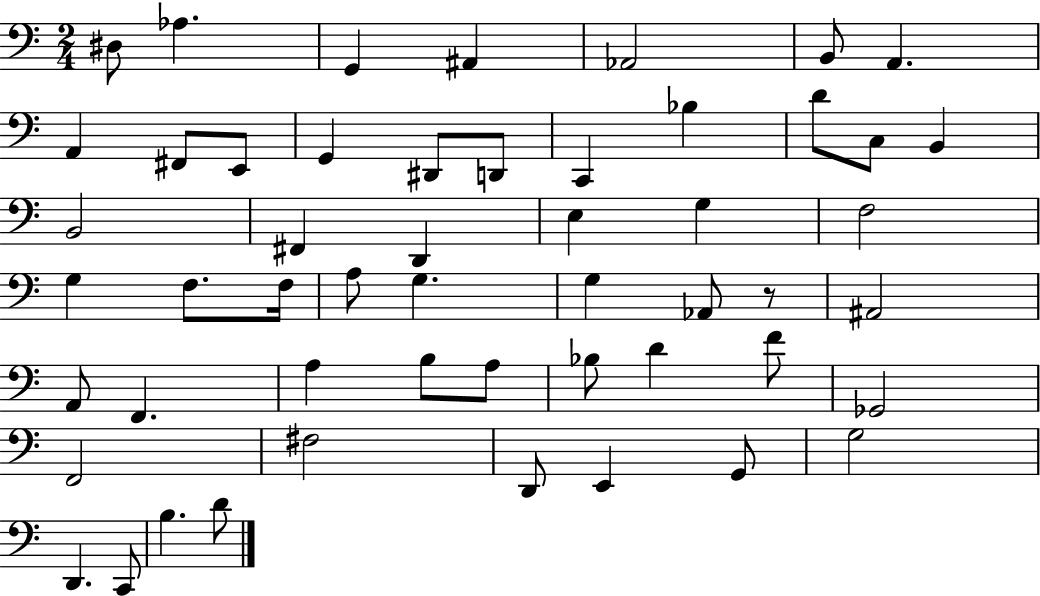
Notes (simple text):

D#3/e Ab3/q. G2/q A#2/q Ab2/h B2/e A2/q. A2/q F#2/e E2/e G2/q D#2/e D2/e C2/q Bb3/q D4/e C3/e B2/q B2/h F#2/q D2/q E3/q G3/q F3/h G3/q F3/e. F3/s A3/e G3/q. G3/q Ab2/e R/e A#2/h A2/e F2/q. A3/q B3/e A3/e Bb3/e D4/q F4/e Gb2/h F2/h F#3/h D2/e E2/q G2/e G3/h D2/q. C2/e B3/q. D4/e